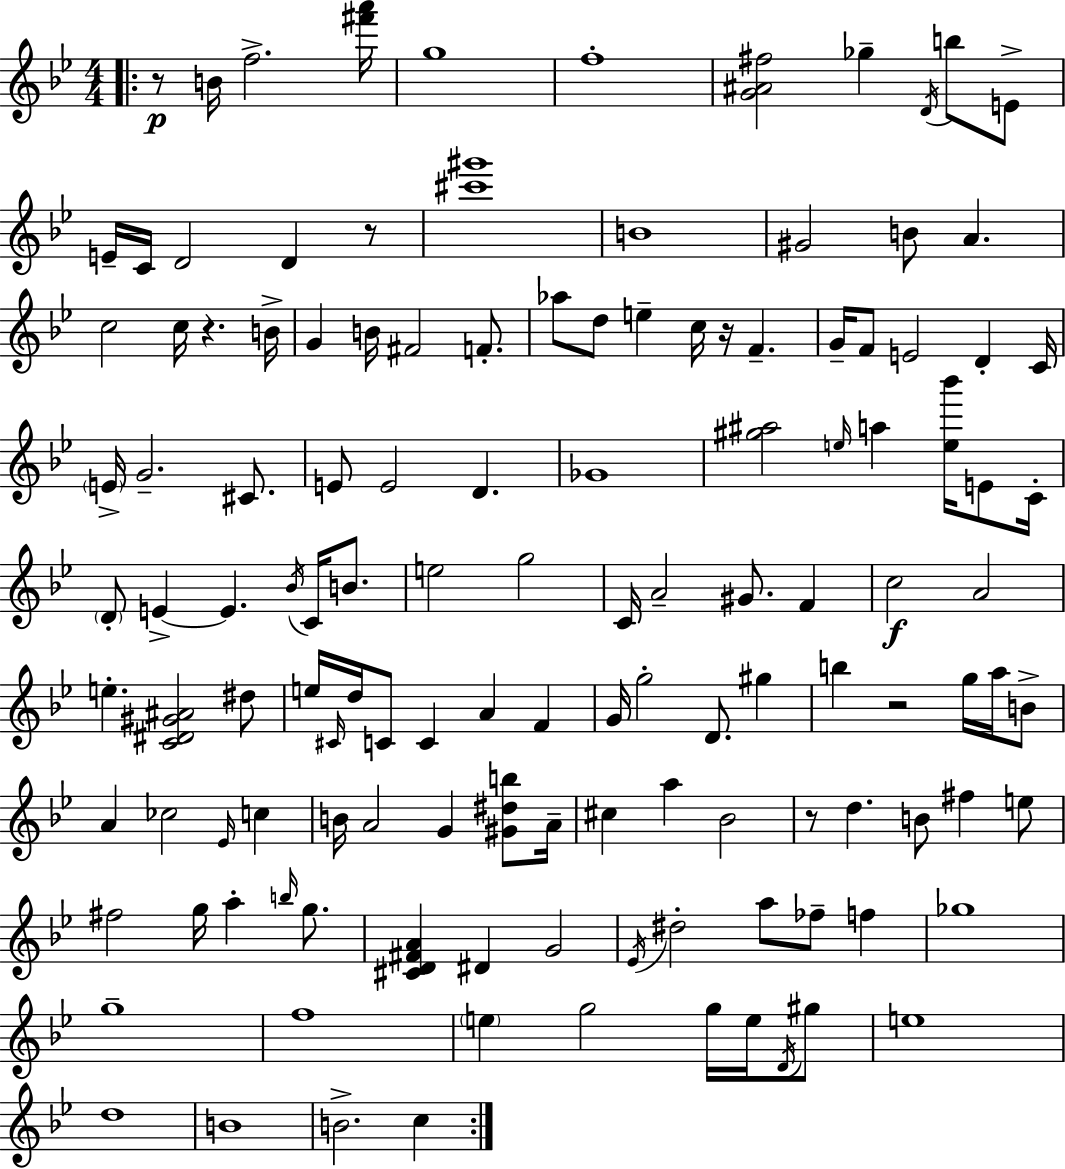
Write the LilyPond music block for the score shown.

{
  \clef treble
  \numericTimeSignature
  \time 4/4
  \key bes \major
  \repeat volta 2 { \bar ".|:" r8\p b'16 f''2.-> <fis''' a'''>16 | g''1 | f''1-. | <g' ais' fis''>2 ges''4-- \acciaccatura { d'16 } b''8 e'8-> | \break e'16-- c'16 d'2 d'4 r8 | <cis''' gis'''>1 | b'1 | gis'2 b'8 a'4. | \break c''2 c''16 r4. b'16-> | g'4 b'16 fis'2 f'8.-. | aes''8 d''8 e''4-- c''16 r16 f'4.-- | g'16-- f'8 e'2 d'4-. c'16 | \break \parenthesize e'16-> g'2.-- cis'8. | e'8 e'2 d'4. | ges'1 | <gis'' ais''>2 \grace { e''16 } a''4 <e'' bes'''>16 e'8 c'16-. | \break \parenthesize d'8-. e'4->~ e'4. \acciaccatura { bes'16 } c'16 b'8. | e''2 g''2 | c'16 a'2-- gis'8. f'4 | c''2\f a'2 | \break e''4.-. <c' dis' gis' ais'>2 dis''8 | e''16 \grace { cis'16 } d''16 c'8 c'4 a'4 f'4 | g'16 g''2-. d'8. gis''4 | b''4 r2 g''16 a''16 b'8-> | \break a'4 ces''2 \grace { ees'16 } c''4 | b'16 a'2 g'4 <gis' dis'' b''>8 a'16-- | cis''4 a''4 bes'2 | r8 d''4. b'8 fis''4 e''8 | \break fis''2 g''16 a''4-. \grace { b''16 } g''8. | <cis' d' fis' a'>4 dis'4 g'2 | \acciaccatura { ees'16 } dis''2-. a''8 fes''8-- f''4 | ges''1 | \break g''1-- | f''1 | \parenthesize e''4 g''2 g''16 e''16 \acciaccatura { d'16 } gis''8 | e''1 | \break d''1 | b'1 | b'2.-> c''4 | }
}